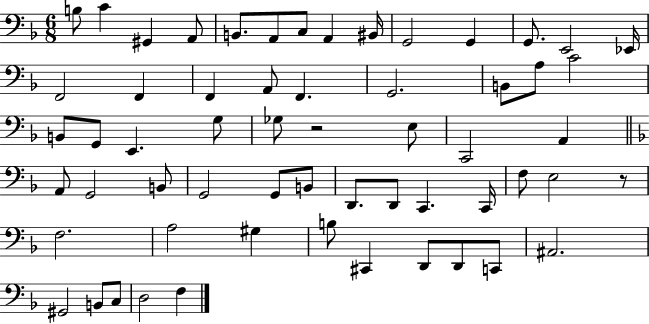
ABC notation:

X:1
T:
M:6/8
L:1/8
K:F clef=bass
=B, C2 ^G,,2 A,, | =B,,3/2 A,, C, A,,2 ^B,,/2 | G,,4 G,,2 | G,,3/2 E,,4 _E,,/2 |
F,,4 F,,2 | F,,2 A,, F,,3 | G,,6 | =B,, A, C4 |
=B,, G,, E,,3 G, | _G, z4 E, | C,,4 A,,2 ||
K:F clef=bass
A,, G,,4 =B,, | G,,4 G,, =B,, | D,,3/2 D,, C,,3 C,,/2 | F, E,4 z |
F,6 | A,4 ^G,2 | =B, ^C,,2 D,, D,, =C,, | ^A,,6 |
^G,,4 =B,, C, | D,4 F,2 |]